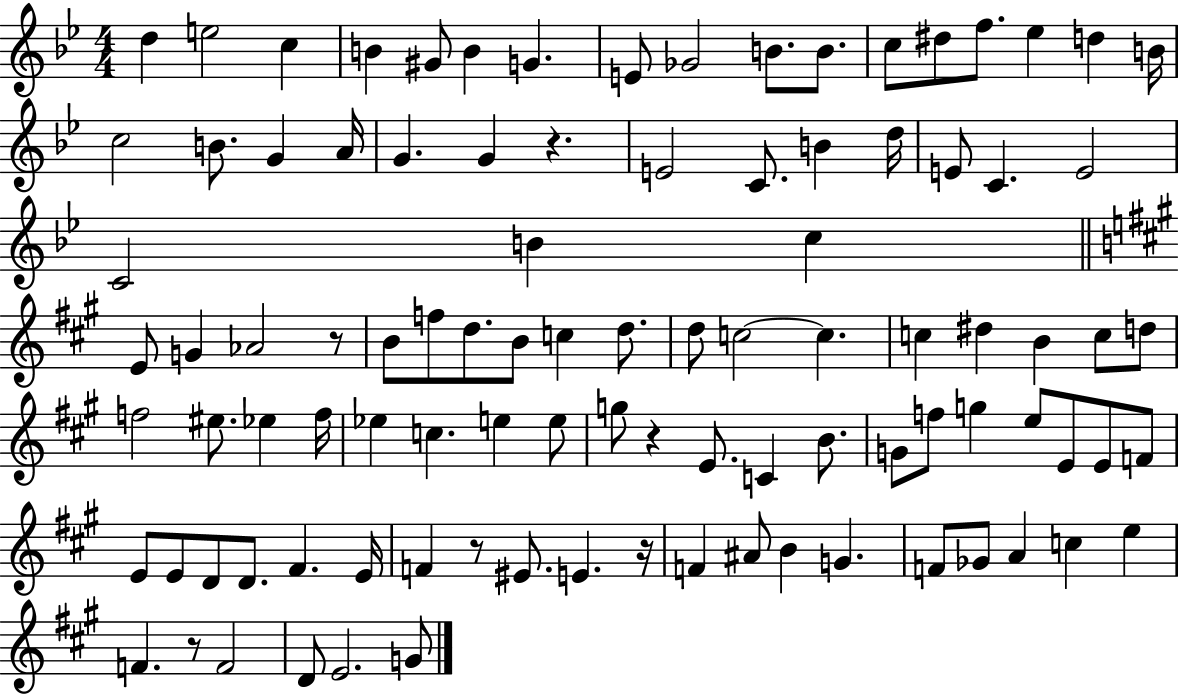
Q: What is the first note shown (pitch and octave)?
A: D5